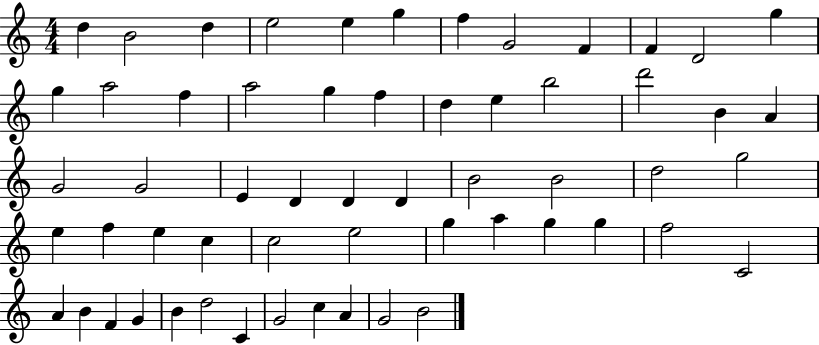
X:1
T:
M:4/4
L:1/8
K:C
d2 B4 d2 | e4 e2 g2 | f2 G4 F2 | F2 D4 g2 |
g2 a4 f2 | a4 g2 f2 | d2 e2 b4 | d'4 B2 A2 |
G4 G4 | E2 D2 D2 D2 | B4 B4 | d4 g4 |
e2 f2 e2 c2 | c4 e4 | g2 a2 g2 g2 | f4 C4 |
A2 B2 F2 G2 | B2 d4 C2 | G4 c2 A2 | G4 B4 |]